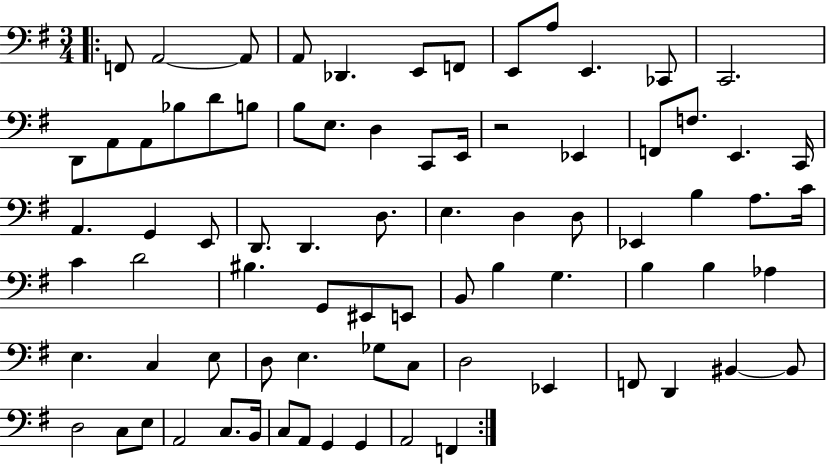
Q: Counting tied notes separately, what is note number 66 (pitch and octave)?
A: B#2